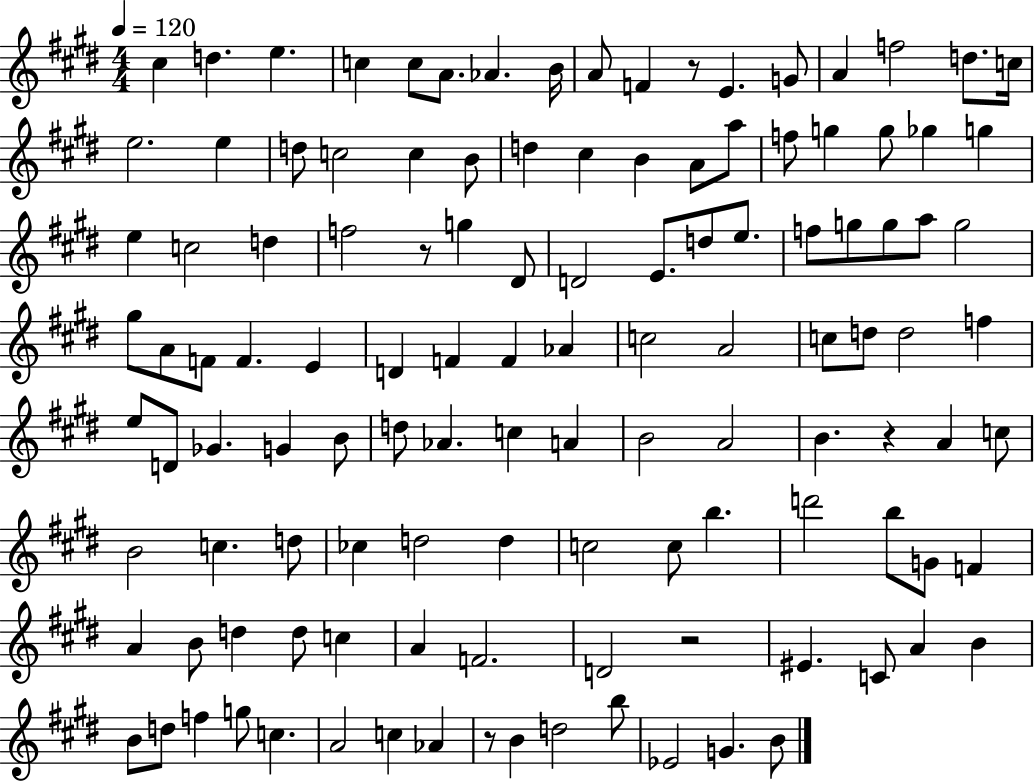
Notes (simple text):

C#5/q D5/q. E5/q. C5/q C5/e A4/e. Ab4/q. B4/s A4/e F4/q R/e E4/q. G4/e A4/q F5/h D5/e. C5/s E5/h. E5/q D5/e C5/h C5/q B4/e D5/q C#5/q B4/q A4/e A5/e F5/e G5/q G5/e Gb5/q G5/q E5/q C5/h D5/q F5/h R/e G5/q D#4/e D4/h E4/e. D5/e E5/e. F5/e G5/e G5/e A5/e G5/h G#5/e A4/e F4/e F4/q. E4/q D4/q F4/q F4/q Ab4/q C5/h A4/h C5/e D5/e D5/h F5/q E5/e D4/e Gb4/q. G4/q B4/e D5/e Ab4/q. C5/q A4/q B4/h A4/h B4/q. R/q A4/q C5/e B4/h C5/q. D5/e Cb5/q D5/h D5/q C5/h C5/e B5/q. D6/h B5/e G4/e F4/q A4/q B4/e D5/q D5/e C5/q A4/q F4/h. D4/h R/h E#4/q. C4/e A4/q B4/q B4/e D5/e F5/q G5/e C5/q. A4/h C5/q Ab4/q R/e B4/q D5/h B5/e Eb4/h G4/q. B4/e